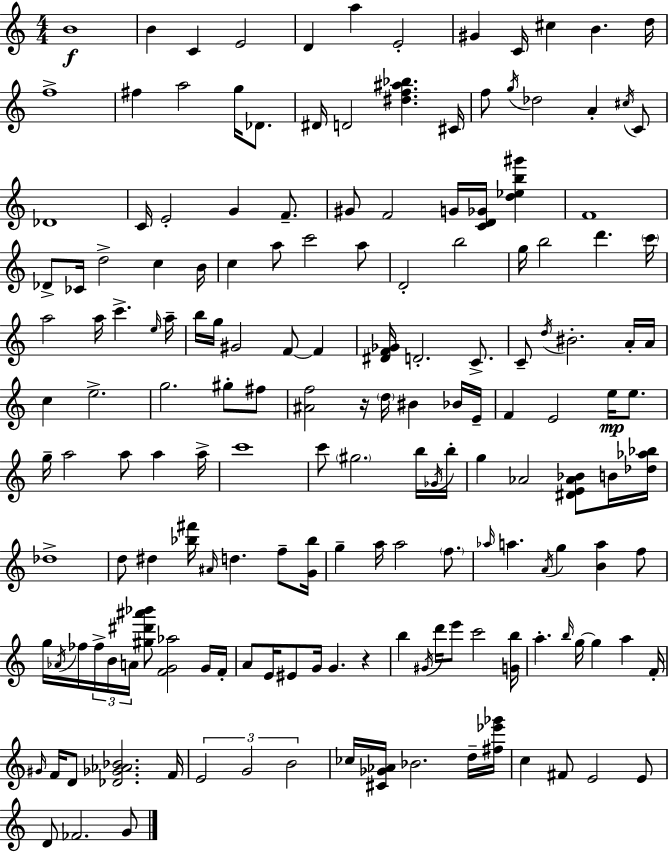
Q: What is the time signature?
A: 4/4